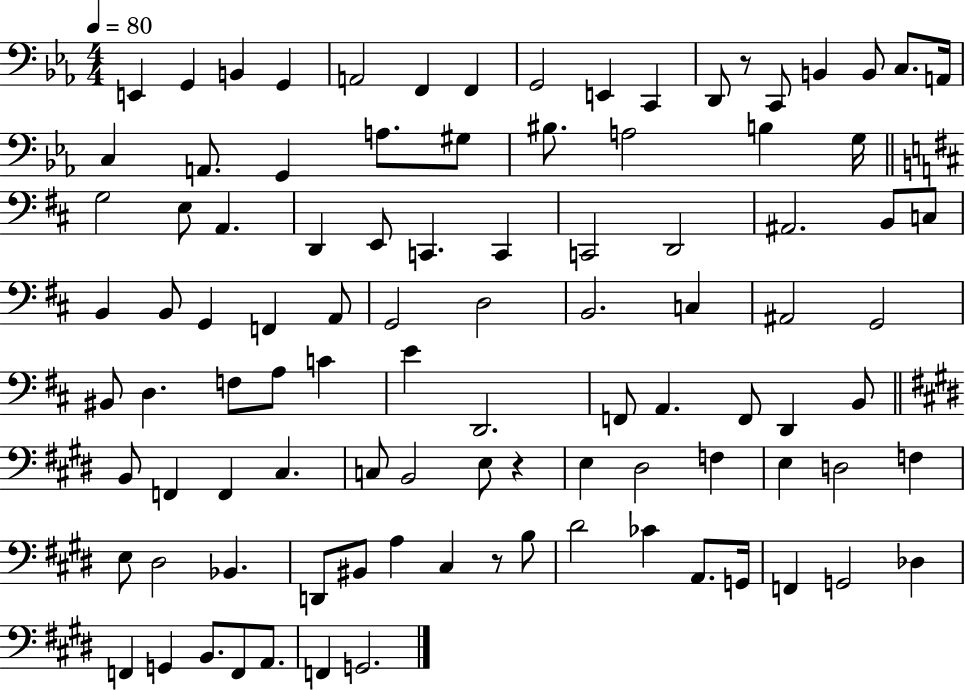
E2/q G2/q B2/q G2/q A2/h F2/q F2/q G2/h E2/q C2/q D2/e R/e C2/e B2/q B2/e C3/e. A2/s C3/q A2/e. G2/q A3/e. G#3/e B#3/e. A3/h B3/q G3/s G3/h E3/e A2/q. D2/q E2/e C2/q. C2/q C2/h D2/h A#2/h. B2/e C3/e B2/q B2/e G2/q F2/q A2/e G2/h D3/h B2/h. C3/q A#2/h G2/h B#2/e D3/q. F3/e A3/e C4/q E4/q D2/h. F2/e A2/q. F2/e D2/q B2/e B2/e F2/q F2/q C#3/q. C3/e B2/h E3/e R/q E3/q D#3/h F3/q E3/q D3/h F3/q E3/e D#3/h Bb2/q. D2/e B#2/e A3/q C#3/q R/e B3/e D#4/h Cb4/q A2/e. G2/s F2/q G2/h Db3/q F2/q G2/q B2/e. F2/e A2/e. F2/q G2/h.